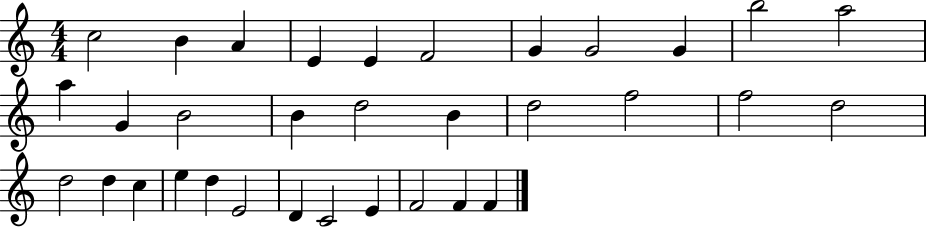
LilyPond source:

{
  \clef treble
  \numericTimeSignature
  \time 4/4
  \key c \major
  c''2 b'4 a'4 | e'4 e'4 f'2 | g'4 g'2 g'4 | b''2 a''2 | \break a''4 g'4 b'2 | b'4 d''2 b'4 | d''2 f''2 | f''2 d''2 | \break d''2 d''4 c''4 | e''4 d''4 e'2 | d'4 c'2 e'4 | f'2 f'4 f'4 | \break \bar "|."
}